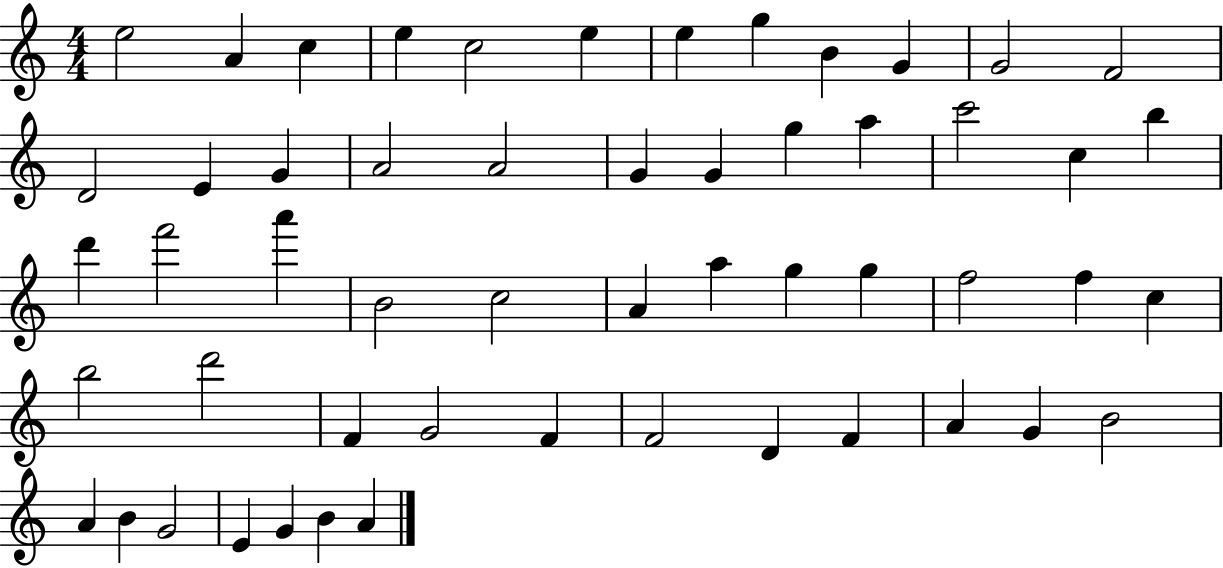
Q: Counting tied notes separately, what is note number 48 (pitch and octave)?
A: A4